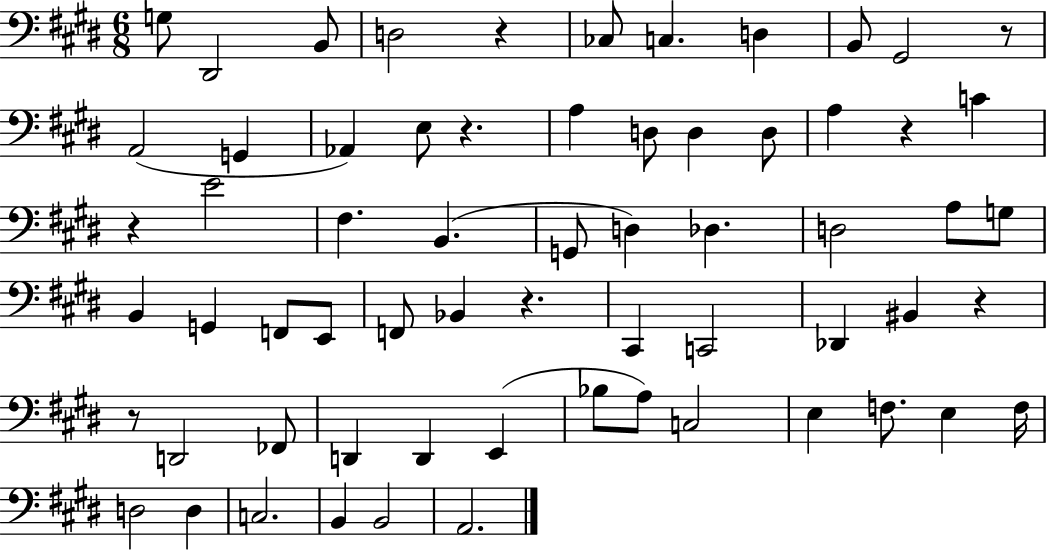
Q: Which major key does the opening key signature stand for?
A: E major